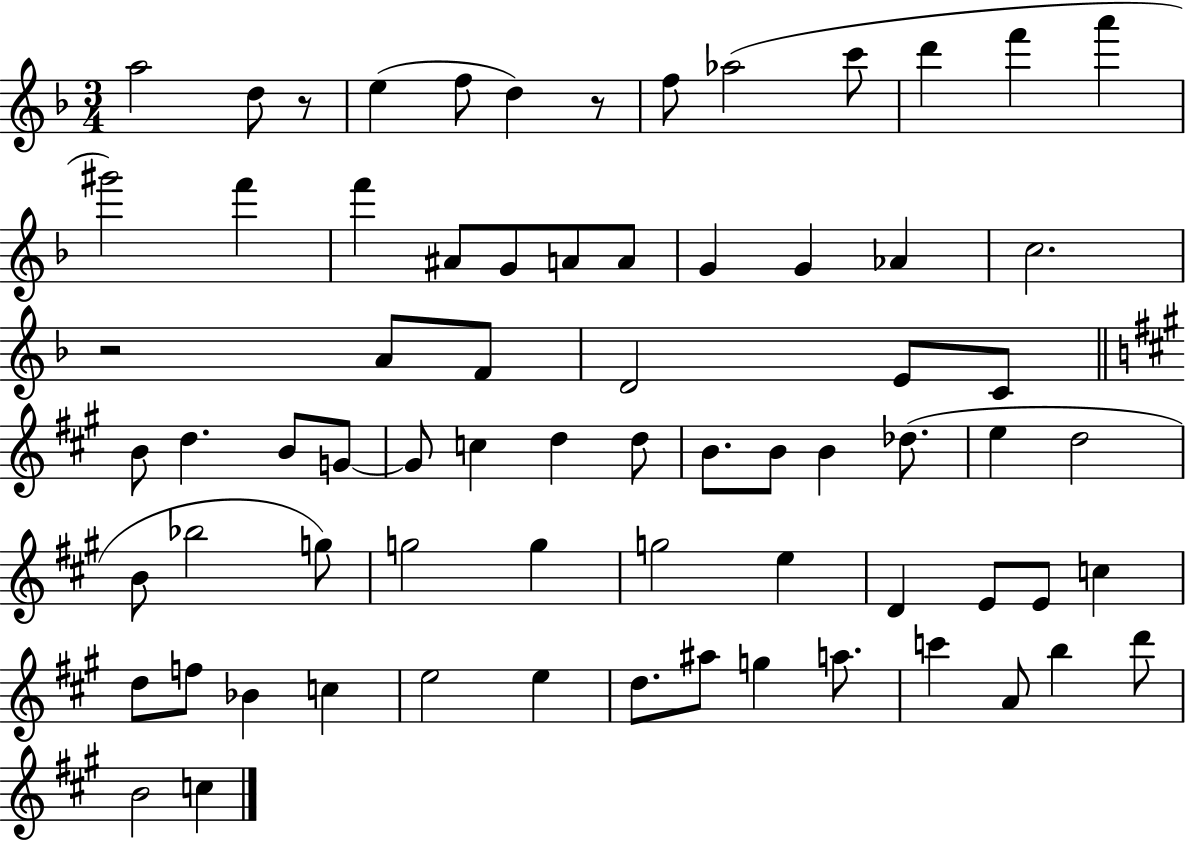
{
  \clef treble
  \numericTimeSignature
  \time 3/4
  \key f \major
  a''2 d''8 r8 | e''4( f''8 d''4) r8 | f''8 aes''2( c'''8 | d'''4 f'''4 a'''4 | \break gis'''2) f'''4 | f'''4 ais'8 g'8 a'8 a'8 | g'4 g'4 aes'4 | c''2. | \break r2 a'8 f'8 | d'2 e'8 c'8 | \bar "||" \break \key a \major b'8 d''4. b'8 g'8~ | g'8 c''4 d''4 d''8 | b'8. b'8 b'4 des''8.( | e''4 d''2 | \break b'8 bes''2 g''8) | g''2 g''4 | g''2 e''4 | d'4 e'8 e'8 c''4 | \break d''8 f''8 bes'4 c''4 | e''2 e''4 | d''8. ais''8 g''4 a''8. | c'''4 a'8 b''4 d'''8 | \break b'2 c''4 | \bar "|."
}